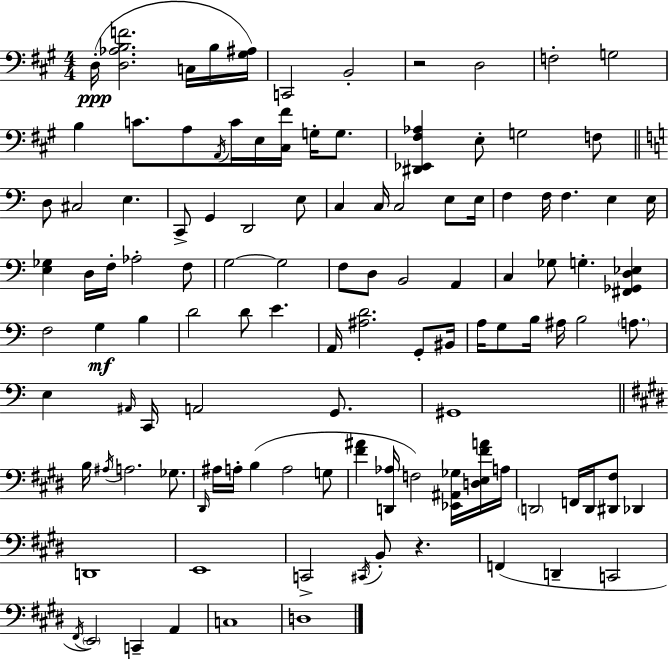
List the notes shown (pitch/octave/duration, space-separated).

D3/s [D3,Ab3,B3,F4]/h. C3/s B3/s [G#3,A#3]/s C2/h B2/h R/h D3/h F3/h G3/h B3/q C4/e. A3/e {A2/s} C4/s E3/s [C#3,F#4]/s G3/s G3/e. [D#2,Eb2,F#3,Ab3]/q E3/e G3/h F3/e D3/e C#3/h E3/q. C2/e G2/q D2/h E3/e C3/q C3/s C3/h E3/e E3/s F3/q F3/s F3/q. E3/q E3/s [E3,Gb3]/q D3/s F3/s Ab3/h F3/e G3/h G3/h F3/e D3/e B2/h A2/q C3/q Gb3/e G3/q. [F#2,Gb2,D3,Eb3]/q F3/h G3/q B3/q D4/h D4/e E4/q. A2/s [A#3,D4]/h. G2/e B#2/s A3/s G3/e B3/s A#3/s B3/h A3/e. E3/q {A#2/s} C2/s A2/h G2/e. G#2/w B3/s {A#3/s} A3/h. Gb3/e. {D#2/s} A#3/s A3/s B3/q A3/h G3/e [F#4,A#4]/q [D2,Ab3]/s F3/h [Eb2,A#2,Gb3]/s [D3,E3,F#4,A4]/s A3/s D2/h F2/s D2/s [D#2,F#3]/e Db2/q D2/w E2/w C2/h {C#2/s} B2/e R/q. F2/q D2/q C2/h {F#2/s} E2/h C2/q A2/q C3/w D3/w